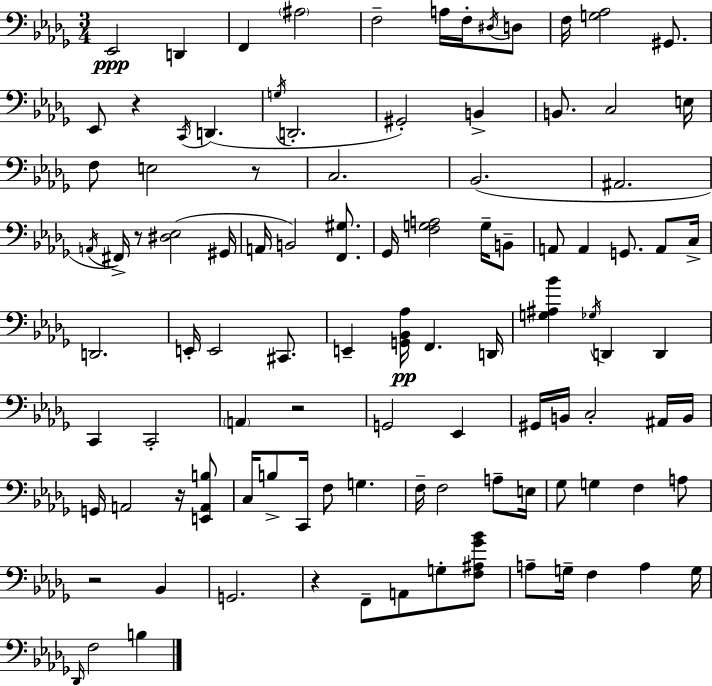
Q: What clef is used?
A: bass